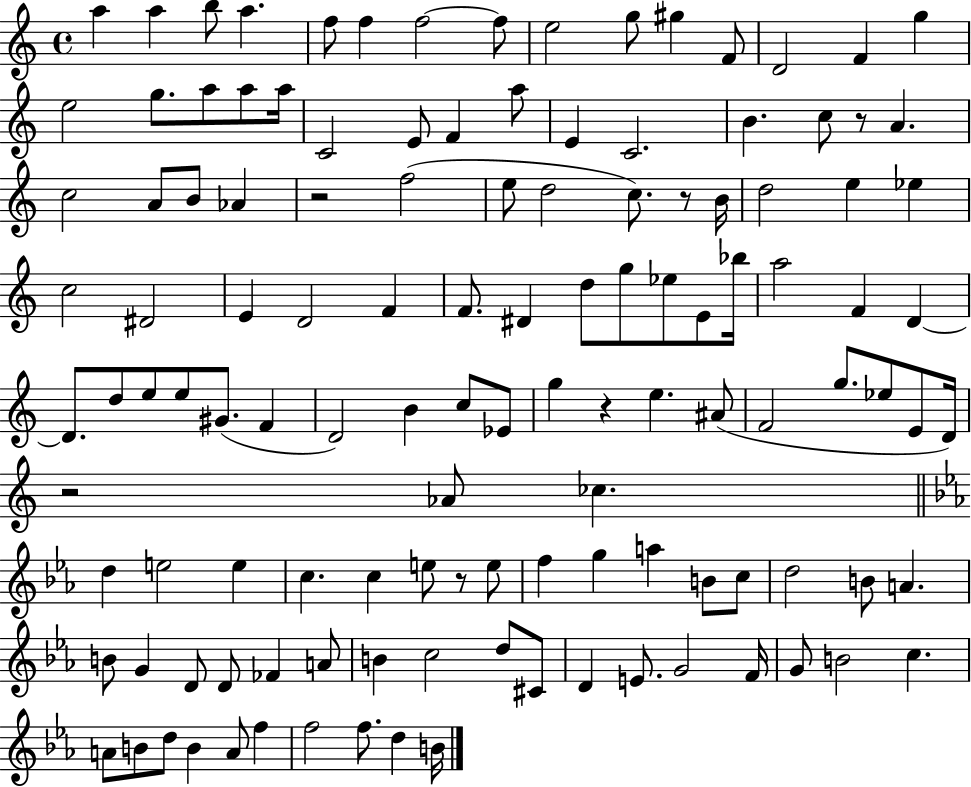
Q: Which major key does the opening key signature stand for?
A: C major